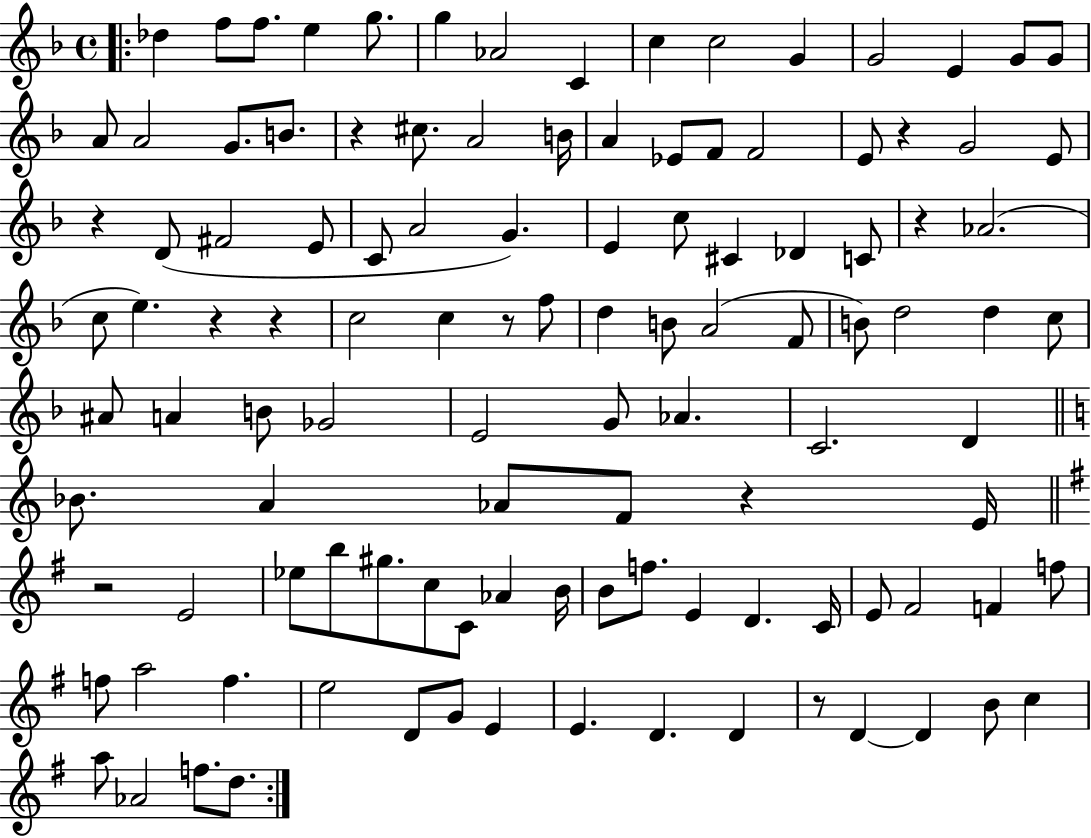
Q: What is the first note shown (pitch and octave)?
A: Db5